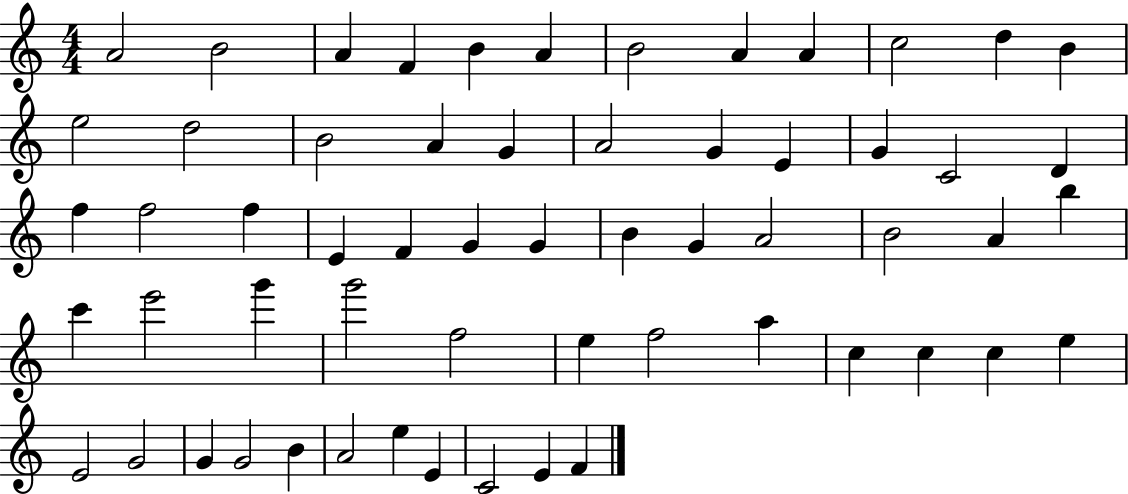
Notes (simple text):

A4/h B4/h A4/q F4/q B4/q A4/q B4/h A4/q A4/q C5/h D5/q B4/q E5/h D5/h B4/h A4/q G4/q A4/h G4/q E4/q G4/q C4/h D4/q F5/q F5/h F5/q E4/q F4/q G4/q G4/q B4/q G4/q A4/h B4/h A4/q B5/q C6/q E6/h G6/q G6/h F5/h E5/q F5/h A5/q C5/q C5/q C5/q E5/q E4/h G4/h G4/q G4/h B4/q A4/h E5/q E4/q C4/h E4/q F4/q